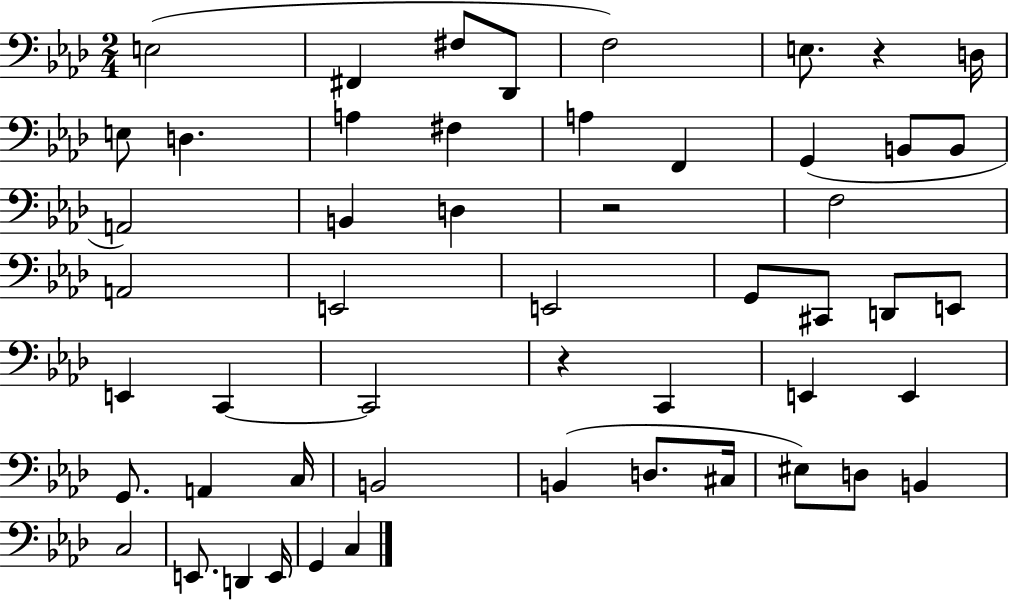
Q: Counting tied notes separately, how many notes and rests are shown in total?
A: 52